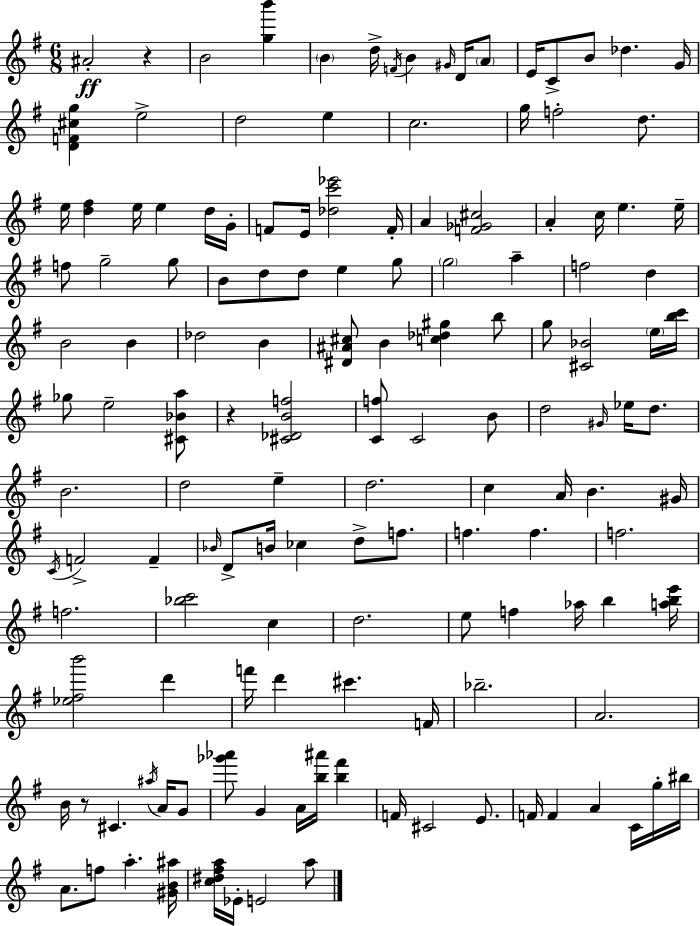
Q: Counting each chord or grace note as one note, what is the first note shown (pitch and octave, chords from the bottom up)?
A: A#4